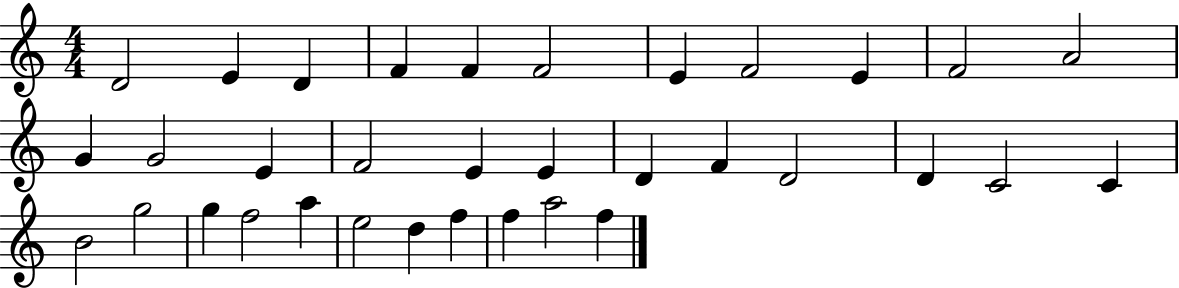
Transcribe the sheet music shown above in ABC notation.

X:1
T:
M:4/4
L:1/8
K:C
D4 E2 D2 | F2 F2 F4 | E2 F4 E2 | F4 A4 |
G2 G4 E2 | F4 E2 E2 | D2 F2 D4 | D2 C4 C2 |
B4 g4 | g2 f4 a2 | e4 d2 f2 | f2 a4 f2 |]